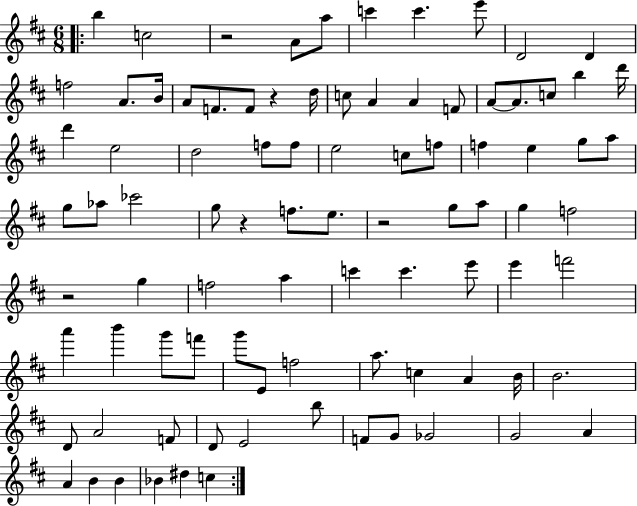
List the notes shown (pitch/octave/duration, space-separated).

B5/q C5/h R/h A4/e A5/e C6/q C6/q. E6/e D4/h D4/q F5/h A4/e. B4/s A4/e F4/e. F4/e R/q D5/s C5/e A4/q A4/q F4/e A4/e A4/e. C5/e B5/q D6/s D6/q E5/h D5/h F5/e F5/e E5/h C5/e F5/e F5/q E5/q G5/e A5/e G5/e Ab5/e Cb6/h G5/e R/q F5/e. E5/e. R/h G5/e A5/e G5/q F5/h R/h G5/q F5/h A5/q C6/q C6/q. E6/e E6/q F6/h A6/q B6/q G6/e F6/e G6/e E4/e F5/h A5/e. C5/q A4/q B4/s B4/h. D4/e A4/h F4/e D4/e E4/h B5/e F4/e G4/e Gb4/h G4/h A4/q A4/q B4/q B4/q Bb4/q D#5/q C5/q